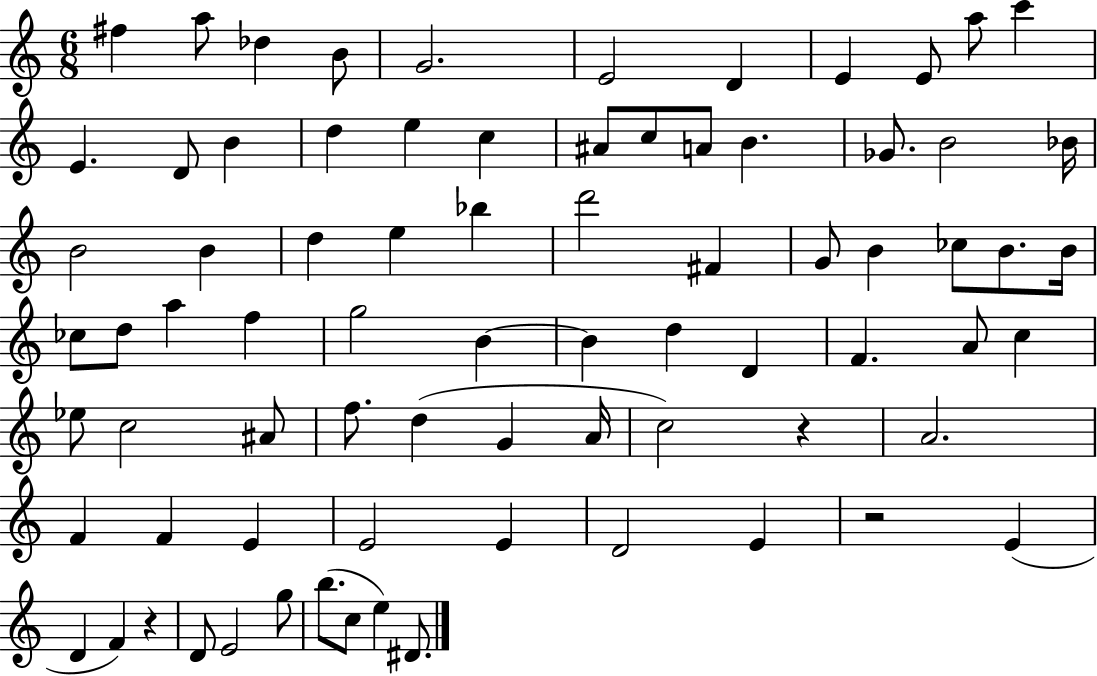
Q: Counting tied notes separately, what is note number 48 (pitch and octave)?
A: C5